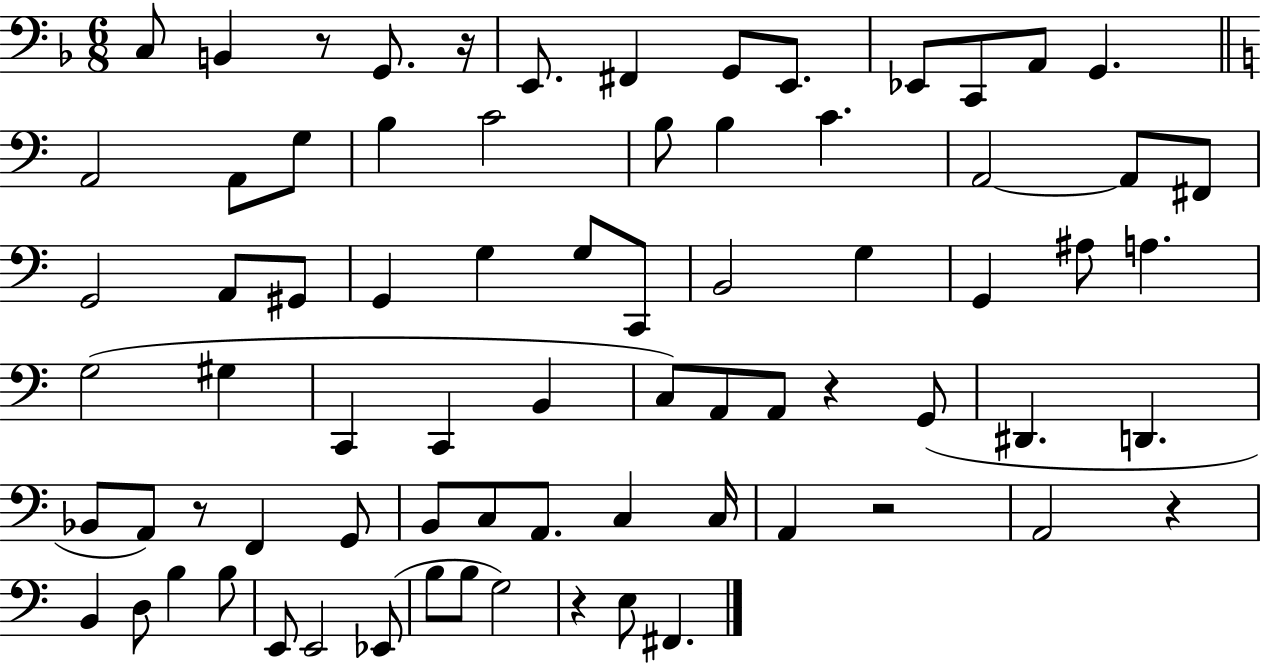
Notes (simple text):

C3/e B2/q R/e G2/e. R/s E2/e. F#2/q G2/e E2/e. Eb2/e C2/e A2/e G2/q. A2/h A2/e G3/e B3/q C4/h B3/e B3/q C4/q. A2/h A2/e F#2/e G2/h A2/e G#2/e G2/q G3/q G3/e C2/e B2/h G3/q G2/q A#3/e A3/q. G3/h G#3/q C2/q C2/q B2/q C3/e A2/e A2/e R/q G2/e D#2/q. D2/q. Bb2/e A2/e R/e F2/q G2/e B2/e C3/e A2/e. C3/q C3/s A2/q R/h A2/h R/q B2/q D3/e B3/q B3/e E2/e E2/h Eb2/e B3/e B3/e G3/h R/q E3/e F#2/q.